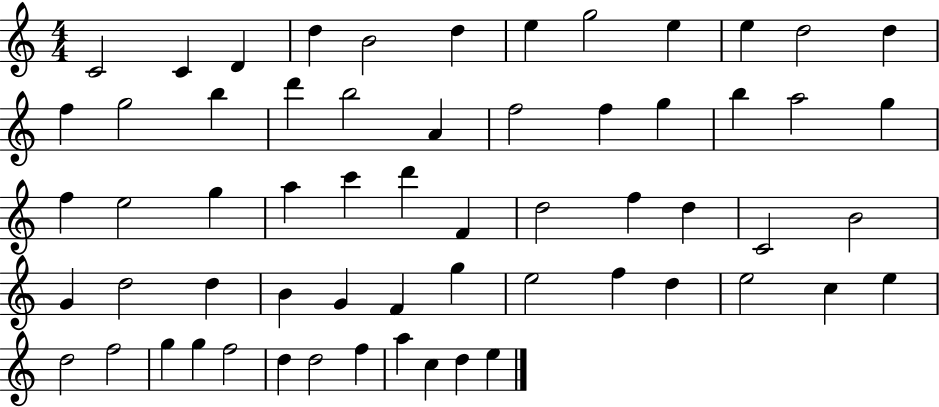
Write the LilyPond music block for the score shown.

{
  \clef treble
  \numericTimeSignature
  \time 4/4
  \key c \major
  c'2 c'4 d'4 | d''4 b'2 d''4 | e''4 g''2 e''4 | e''4 d''2 d''4 | \break f''4 g''2 b''4 | d'''4 b''2 a'4 | f''2 f''4 g''4 | b''4 a''2 g''4 | \break f''4 e''2 g''4 | a''4 c'''4 d'''4 f'4 | d''2 f''4 d''4 | c'2 b'2 | \break g'4 d''2 d''4 | b'4 g'4 f'4 g''4 | e''2 f''4 d''4 | e''2 c''4 e''4 | \break d''2 f''2 | g''4 g''4 f''2 | d''4 d''2 f''4 | a''4 c''4 d''4 e''4 | \break \bar "|."
}